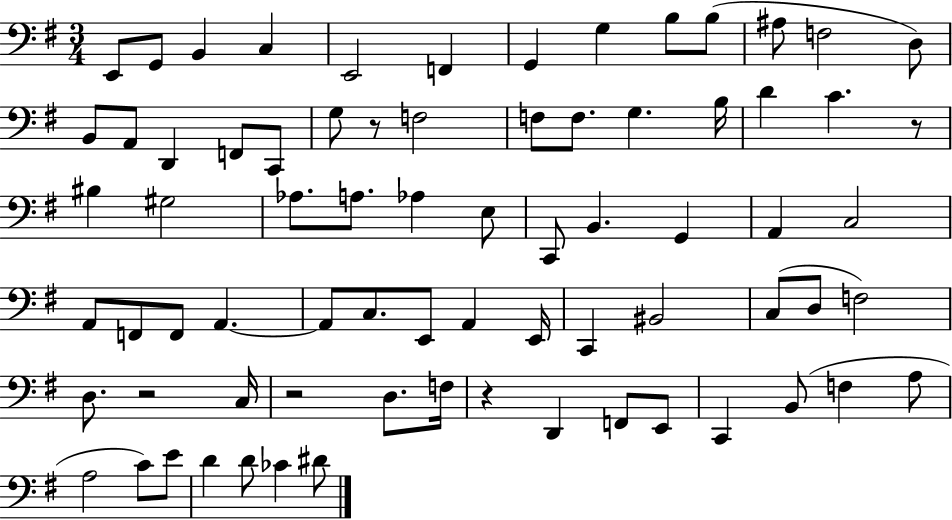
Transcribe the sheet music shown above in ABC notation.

X:1
T:
M:3/4
L:1/8
K:G clef=bass
E,, G,, B,,2 C,2 | E,,4 =F,,2 | G,,2 G,2 B, (B, | ^A, =F,4 D,) |
B,, A,, D,,2 =F,, C,, | G, z =F,4 | =F, =F,3/2 G,3 B,/2 | D2 C3 z |
^B,2 ^G,4 | _A,3/2 =A,3/2 _A,2 E, | C,, B,,3 G,,2 | A,,2 C,4 |
A,, =F,, =F,, A,,3- | A,, C,3/2 E,, A,,2 E,,/2 | C,,2 ^B,,4 | (C, D, =F,4) |
D,3/2 z4 C,/2 | z4 D,3/2 =F,/2 | z2 D,,2 =F,, E,, | C,,2 (B,, =F,2 A, |
A,4 C) E | D2 D _C2 ^D |]